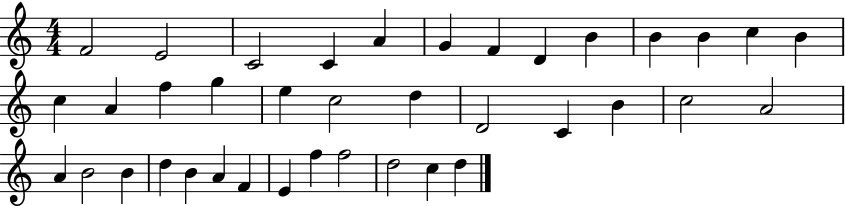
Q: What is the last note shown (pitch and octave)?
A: D5